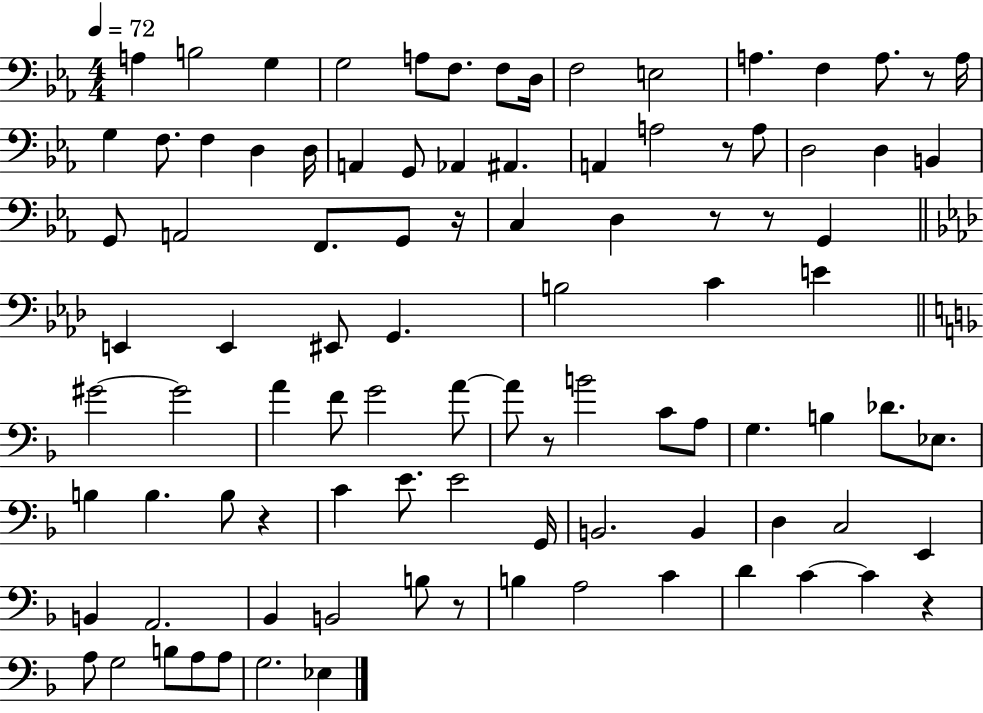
{
  \clef bass
  \numericTimeSignature
  \time 4/4
  \key ees \major
  \tempo 4 = 72
  a4 b2 g4 | g2 a8 f8. f8 d16 | f2 e2 | a4. f4 a8. r8 a16 | \break g4 f8. f4 d4 d16 | a,4 g,8 aes,4 ais,4. | a,4 a2 r8 a8 | d2 d4 b,4 | \break g,8 a,2 f,8. g,8 r16 | c4 d4 r8 r8 g,4 | \bar "||" \break \key f \minor e,4 e,4 eis,8 g,4. | b2 c'4 e'4 | \bar "||" \break \key d \minor gis'2~ gis'2 | a'4 f'8 g'2 a'8~ | a'8 r8 b'2 c'8 a8 | g4. b4 des'8. ees8. | \break b4 b4. b8 r4 | c'4 e'8. e'2 g,16 | b,2. b,4 | d4 c2 e,4 | \break b,4 a,2. | bes,4 b,2 b8 r8 | b4 a2 c'4 | d'4 c'4~ c'4 r4 | \break a8 g2 b8 a8 a8 | g2. ees4 | \bar "|."
}